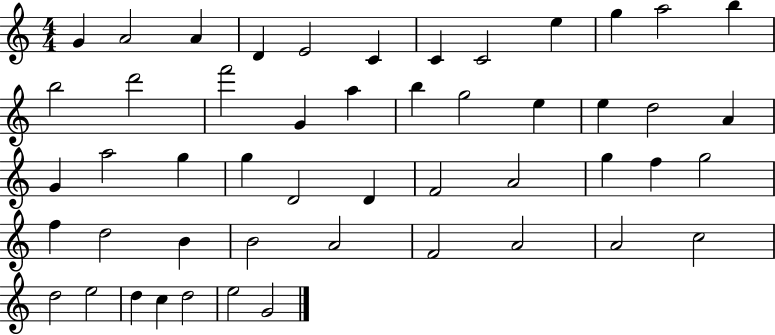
G4/q A4/h A4/q D4/q E4/h C4/q C4/q C4/h E5/q G5/q A5/h B5/q B5/h D6/h F6/h G4/q A5/q B5/q G5/h E5/q E5/q D5/h A4/q G4/q A5/h G5/q G5/q D4/h D4/q F4/h A4/h G5/q F5/q G5/h F5/q D5/h B4/q B4/h A4/h F4/h A4/h A4/h C5/h D5/h E5/h D5/q C5/q D5/h E5/h G4/h